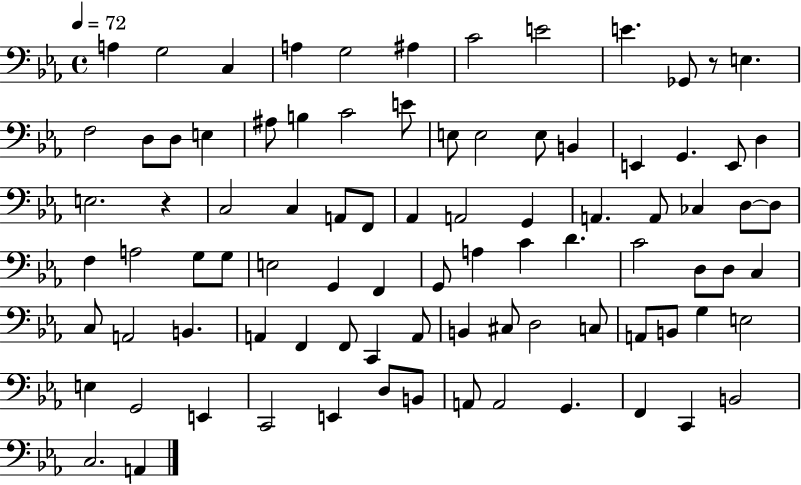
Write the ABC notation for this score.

X:1
T:
M:C
L:1/8
Q:1/4=72
K:Eb clef=bass
=A,2 G,4 C,2 | =A,2 G,4 ^A,2 | C4 =E4 | =E3 _G,, z =E,3 |
F,4 D, D, =E,2 | ^A, =B,2 C4 =E | =E, =E,4 =E, =B,,2 | =E,,2 G,,3 =E,, D,2 |
=E,6 z2 | C,4 C,2 =A,, F,, | A,,2 =A,,4 G,,2 | =A,,3 =A,, _C,2 D,- D, |
F,2 =A,4 G, G, | =E,4 G,,2 F,,2 | G,, =A,2 C2 D3 | C4 D, D, C,2 |
C, =A,,4 =B,,3 | =A,,2 F,,2 F,, C,,2 =A,, | =B,,2 ^C, D,4 =C, | =A,, =B,, G,2 =E,4 |
=E,2 G,,4 =E,,2 | C,,4 =E,,2 D, =B,, | =A,, =A,,4 G,,3 | F,,2 C,,2 =B,,4 |
C,6 =A,,2 |]